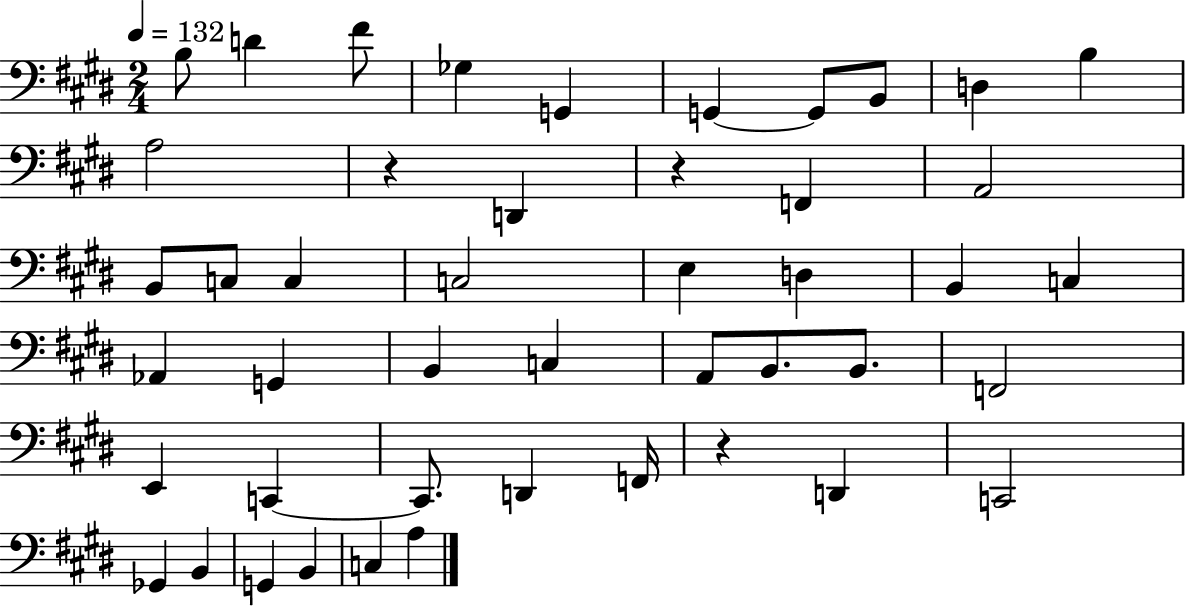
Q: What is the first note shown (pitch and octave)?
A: B3